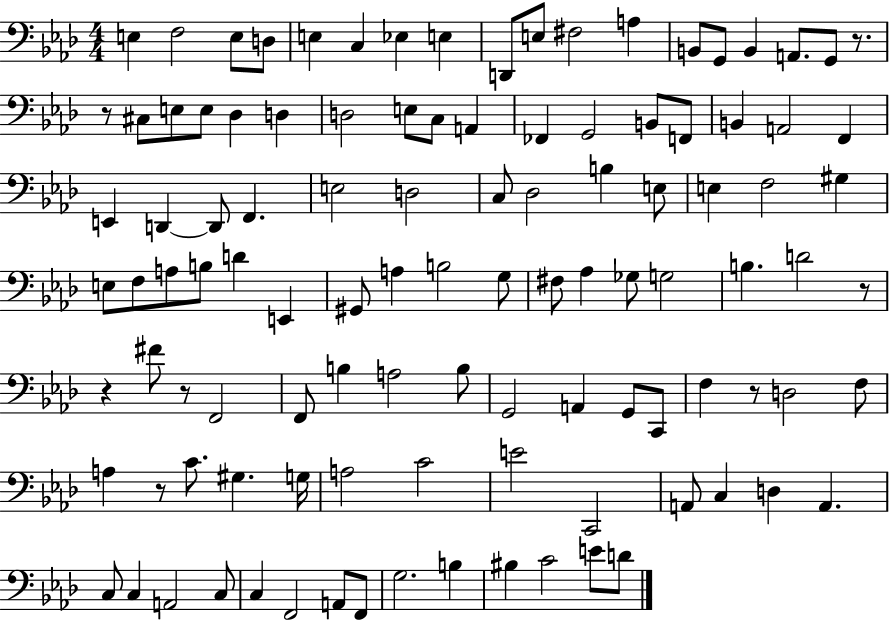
{
  \clef bass
  \numericTimeSignature
  \time 4/4
  \key aes \major
  e4 f2 e8 d8 | e4 c4 ees4 e4 | d,8 e8 fis2 a4 | b,8 g,8 b,4 a,8. g,8 r8. | \break r8 cis8 e8 e8 des4 d4 | d2 e8 c8 a,4 | fes,4 g,2 b,8 f,8 | b,4 a,2 f,4 | \break e,4 d,4~ d,8 f,4. | e2 d2 | c8 des2 b4 e8 | e4 f2 gis4 | \break e8 f8 a8 b8 d'4 e,4 | gis,8 a4 b2 g8 | fis8 aes4 ges8 g2 | b4. d'2 r8 | \break r4 fis'8 r8 f,2 | f,8 b4 a2 b8 | g,2 a,4 g,8 c,8 | f4 r8 d2 f8 | \break a4 r8 c'8. gis4. g16 | a2 c'2 | e'2 c,2 | a,8 c4 d4 a,4. | \break c8 c4 a,2 c8 | c4 f,2 a,8 f,8 | g2. b4 | bis4 c'2 e'8 d'8 | \break \bar "|."
}